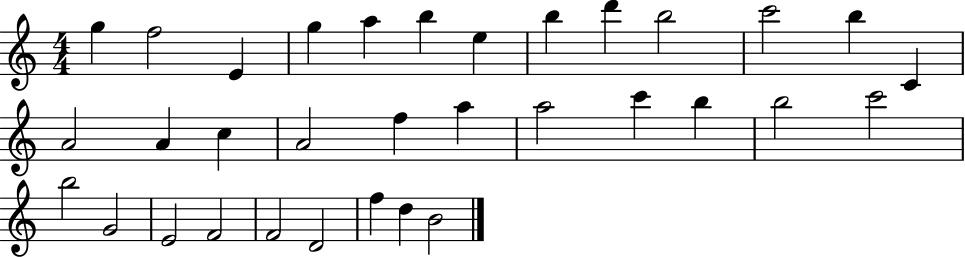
{
  \clef treble
  \numericTimeSignature
  \time 4/4
  \key c \major
  g''4 f''2 e'4 | g''4 a''4 b''4 e''4 | b''4 d'''4 b''2 | c'''2 b''4 c'4 | \break a'2 a'4 c''4 | a'2 f''4 a''4 | a''2 c'''4 b''4 | b''2 c'''2 | \break b''2 g'2 | e'2 f'2 | f'2 d'2 | f''4 d''4 b'2 | \break \bar "|."
}